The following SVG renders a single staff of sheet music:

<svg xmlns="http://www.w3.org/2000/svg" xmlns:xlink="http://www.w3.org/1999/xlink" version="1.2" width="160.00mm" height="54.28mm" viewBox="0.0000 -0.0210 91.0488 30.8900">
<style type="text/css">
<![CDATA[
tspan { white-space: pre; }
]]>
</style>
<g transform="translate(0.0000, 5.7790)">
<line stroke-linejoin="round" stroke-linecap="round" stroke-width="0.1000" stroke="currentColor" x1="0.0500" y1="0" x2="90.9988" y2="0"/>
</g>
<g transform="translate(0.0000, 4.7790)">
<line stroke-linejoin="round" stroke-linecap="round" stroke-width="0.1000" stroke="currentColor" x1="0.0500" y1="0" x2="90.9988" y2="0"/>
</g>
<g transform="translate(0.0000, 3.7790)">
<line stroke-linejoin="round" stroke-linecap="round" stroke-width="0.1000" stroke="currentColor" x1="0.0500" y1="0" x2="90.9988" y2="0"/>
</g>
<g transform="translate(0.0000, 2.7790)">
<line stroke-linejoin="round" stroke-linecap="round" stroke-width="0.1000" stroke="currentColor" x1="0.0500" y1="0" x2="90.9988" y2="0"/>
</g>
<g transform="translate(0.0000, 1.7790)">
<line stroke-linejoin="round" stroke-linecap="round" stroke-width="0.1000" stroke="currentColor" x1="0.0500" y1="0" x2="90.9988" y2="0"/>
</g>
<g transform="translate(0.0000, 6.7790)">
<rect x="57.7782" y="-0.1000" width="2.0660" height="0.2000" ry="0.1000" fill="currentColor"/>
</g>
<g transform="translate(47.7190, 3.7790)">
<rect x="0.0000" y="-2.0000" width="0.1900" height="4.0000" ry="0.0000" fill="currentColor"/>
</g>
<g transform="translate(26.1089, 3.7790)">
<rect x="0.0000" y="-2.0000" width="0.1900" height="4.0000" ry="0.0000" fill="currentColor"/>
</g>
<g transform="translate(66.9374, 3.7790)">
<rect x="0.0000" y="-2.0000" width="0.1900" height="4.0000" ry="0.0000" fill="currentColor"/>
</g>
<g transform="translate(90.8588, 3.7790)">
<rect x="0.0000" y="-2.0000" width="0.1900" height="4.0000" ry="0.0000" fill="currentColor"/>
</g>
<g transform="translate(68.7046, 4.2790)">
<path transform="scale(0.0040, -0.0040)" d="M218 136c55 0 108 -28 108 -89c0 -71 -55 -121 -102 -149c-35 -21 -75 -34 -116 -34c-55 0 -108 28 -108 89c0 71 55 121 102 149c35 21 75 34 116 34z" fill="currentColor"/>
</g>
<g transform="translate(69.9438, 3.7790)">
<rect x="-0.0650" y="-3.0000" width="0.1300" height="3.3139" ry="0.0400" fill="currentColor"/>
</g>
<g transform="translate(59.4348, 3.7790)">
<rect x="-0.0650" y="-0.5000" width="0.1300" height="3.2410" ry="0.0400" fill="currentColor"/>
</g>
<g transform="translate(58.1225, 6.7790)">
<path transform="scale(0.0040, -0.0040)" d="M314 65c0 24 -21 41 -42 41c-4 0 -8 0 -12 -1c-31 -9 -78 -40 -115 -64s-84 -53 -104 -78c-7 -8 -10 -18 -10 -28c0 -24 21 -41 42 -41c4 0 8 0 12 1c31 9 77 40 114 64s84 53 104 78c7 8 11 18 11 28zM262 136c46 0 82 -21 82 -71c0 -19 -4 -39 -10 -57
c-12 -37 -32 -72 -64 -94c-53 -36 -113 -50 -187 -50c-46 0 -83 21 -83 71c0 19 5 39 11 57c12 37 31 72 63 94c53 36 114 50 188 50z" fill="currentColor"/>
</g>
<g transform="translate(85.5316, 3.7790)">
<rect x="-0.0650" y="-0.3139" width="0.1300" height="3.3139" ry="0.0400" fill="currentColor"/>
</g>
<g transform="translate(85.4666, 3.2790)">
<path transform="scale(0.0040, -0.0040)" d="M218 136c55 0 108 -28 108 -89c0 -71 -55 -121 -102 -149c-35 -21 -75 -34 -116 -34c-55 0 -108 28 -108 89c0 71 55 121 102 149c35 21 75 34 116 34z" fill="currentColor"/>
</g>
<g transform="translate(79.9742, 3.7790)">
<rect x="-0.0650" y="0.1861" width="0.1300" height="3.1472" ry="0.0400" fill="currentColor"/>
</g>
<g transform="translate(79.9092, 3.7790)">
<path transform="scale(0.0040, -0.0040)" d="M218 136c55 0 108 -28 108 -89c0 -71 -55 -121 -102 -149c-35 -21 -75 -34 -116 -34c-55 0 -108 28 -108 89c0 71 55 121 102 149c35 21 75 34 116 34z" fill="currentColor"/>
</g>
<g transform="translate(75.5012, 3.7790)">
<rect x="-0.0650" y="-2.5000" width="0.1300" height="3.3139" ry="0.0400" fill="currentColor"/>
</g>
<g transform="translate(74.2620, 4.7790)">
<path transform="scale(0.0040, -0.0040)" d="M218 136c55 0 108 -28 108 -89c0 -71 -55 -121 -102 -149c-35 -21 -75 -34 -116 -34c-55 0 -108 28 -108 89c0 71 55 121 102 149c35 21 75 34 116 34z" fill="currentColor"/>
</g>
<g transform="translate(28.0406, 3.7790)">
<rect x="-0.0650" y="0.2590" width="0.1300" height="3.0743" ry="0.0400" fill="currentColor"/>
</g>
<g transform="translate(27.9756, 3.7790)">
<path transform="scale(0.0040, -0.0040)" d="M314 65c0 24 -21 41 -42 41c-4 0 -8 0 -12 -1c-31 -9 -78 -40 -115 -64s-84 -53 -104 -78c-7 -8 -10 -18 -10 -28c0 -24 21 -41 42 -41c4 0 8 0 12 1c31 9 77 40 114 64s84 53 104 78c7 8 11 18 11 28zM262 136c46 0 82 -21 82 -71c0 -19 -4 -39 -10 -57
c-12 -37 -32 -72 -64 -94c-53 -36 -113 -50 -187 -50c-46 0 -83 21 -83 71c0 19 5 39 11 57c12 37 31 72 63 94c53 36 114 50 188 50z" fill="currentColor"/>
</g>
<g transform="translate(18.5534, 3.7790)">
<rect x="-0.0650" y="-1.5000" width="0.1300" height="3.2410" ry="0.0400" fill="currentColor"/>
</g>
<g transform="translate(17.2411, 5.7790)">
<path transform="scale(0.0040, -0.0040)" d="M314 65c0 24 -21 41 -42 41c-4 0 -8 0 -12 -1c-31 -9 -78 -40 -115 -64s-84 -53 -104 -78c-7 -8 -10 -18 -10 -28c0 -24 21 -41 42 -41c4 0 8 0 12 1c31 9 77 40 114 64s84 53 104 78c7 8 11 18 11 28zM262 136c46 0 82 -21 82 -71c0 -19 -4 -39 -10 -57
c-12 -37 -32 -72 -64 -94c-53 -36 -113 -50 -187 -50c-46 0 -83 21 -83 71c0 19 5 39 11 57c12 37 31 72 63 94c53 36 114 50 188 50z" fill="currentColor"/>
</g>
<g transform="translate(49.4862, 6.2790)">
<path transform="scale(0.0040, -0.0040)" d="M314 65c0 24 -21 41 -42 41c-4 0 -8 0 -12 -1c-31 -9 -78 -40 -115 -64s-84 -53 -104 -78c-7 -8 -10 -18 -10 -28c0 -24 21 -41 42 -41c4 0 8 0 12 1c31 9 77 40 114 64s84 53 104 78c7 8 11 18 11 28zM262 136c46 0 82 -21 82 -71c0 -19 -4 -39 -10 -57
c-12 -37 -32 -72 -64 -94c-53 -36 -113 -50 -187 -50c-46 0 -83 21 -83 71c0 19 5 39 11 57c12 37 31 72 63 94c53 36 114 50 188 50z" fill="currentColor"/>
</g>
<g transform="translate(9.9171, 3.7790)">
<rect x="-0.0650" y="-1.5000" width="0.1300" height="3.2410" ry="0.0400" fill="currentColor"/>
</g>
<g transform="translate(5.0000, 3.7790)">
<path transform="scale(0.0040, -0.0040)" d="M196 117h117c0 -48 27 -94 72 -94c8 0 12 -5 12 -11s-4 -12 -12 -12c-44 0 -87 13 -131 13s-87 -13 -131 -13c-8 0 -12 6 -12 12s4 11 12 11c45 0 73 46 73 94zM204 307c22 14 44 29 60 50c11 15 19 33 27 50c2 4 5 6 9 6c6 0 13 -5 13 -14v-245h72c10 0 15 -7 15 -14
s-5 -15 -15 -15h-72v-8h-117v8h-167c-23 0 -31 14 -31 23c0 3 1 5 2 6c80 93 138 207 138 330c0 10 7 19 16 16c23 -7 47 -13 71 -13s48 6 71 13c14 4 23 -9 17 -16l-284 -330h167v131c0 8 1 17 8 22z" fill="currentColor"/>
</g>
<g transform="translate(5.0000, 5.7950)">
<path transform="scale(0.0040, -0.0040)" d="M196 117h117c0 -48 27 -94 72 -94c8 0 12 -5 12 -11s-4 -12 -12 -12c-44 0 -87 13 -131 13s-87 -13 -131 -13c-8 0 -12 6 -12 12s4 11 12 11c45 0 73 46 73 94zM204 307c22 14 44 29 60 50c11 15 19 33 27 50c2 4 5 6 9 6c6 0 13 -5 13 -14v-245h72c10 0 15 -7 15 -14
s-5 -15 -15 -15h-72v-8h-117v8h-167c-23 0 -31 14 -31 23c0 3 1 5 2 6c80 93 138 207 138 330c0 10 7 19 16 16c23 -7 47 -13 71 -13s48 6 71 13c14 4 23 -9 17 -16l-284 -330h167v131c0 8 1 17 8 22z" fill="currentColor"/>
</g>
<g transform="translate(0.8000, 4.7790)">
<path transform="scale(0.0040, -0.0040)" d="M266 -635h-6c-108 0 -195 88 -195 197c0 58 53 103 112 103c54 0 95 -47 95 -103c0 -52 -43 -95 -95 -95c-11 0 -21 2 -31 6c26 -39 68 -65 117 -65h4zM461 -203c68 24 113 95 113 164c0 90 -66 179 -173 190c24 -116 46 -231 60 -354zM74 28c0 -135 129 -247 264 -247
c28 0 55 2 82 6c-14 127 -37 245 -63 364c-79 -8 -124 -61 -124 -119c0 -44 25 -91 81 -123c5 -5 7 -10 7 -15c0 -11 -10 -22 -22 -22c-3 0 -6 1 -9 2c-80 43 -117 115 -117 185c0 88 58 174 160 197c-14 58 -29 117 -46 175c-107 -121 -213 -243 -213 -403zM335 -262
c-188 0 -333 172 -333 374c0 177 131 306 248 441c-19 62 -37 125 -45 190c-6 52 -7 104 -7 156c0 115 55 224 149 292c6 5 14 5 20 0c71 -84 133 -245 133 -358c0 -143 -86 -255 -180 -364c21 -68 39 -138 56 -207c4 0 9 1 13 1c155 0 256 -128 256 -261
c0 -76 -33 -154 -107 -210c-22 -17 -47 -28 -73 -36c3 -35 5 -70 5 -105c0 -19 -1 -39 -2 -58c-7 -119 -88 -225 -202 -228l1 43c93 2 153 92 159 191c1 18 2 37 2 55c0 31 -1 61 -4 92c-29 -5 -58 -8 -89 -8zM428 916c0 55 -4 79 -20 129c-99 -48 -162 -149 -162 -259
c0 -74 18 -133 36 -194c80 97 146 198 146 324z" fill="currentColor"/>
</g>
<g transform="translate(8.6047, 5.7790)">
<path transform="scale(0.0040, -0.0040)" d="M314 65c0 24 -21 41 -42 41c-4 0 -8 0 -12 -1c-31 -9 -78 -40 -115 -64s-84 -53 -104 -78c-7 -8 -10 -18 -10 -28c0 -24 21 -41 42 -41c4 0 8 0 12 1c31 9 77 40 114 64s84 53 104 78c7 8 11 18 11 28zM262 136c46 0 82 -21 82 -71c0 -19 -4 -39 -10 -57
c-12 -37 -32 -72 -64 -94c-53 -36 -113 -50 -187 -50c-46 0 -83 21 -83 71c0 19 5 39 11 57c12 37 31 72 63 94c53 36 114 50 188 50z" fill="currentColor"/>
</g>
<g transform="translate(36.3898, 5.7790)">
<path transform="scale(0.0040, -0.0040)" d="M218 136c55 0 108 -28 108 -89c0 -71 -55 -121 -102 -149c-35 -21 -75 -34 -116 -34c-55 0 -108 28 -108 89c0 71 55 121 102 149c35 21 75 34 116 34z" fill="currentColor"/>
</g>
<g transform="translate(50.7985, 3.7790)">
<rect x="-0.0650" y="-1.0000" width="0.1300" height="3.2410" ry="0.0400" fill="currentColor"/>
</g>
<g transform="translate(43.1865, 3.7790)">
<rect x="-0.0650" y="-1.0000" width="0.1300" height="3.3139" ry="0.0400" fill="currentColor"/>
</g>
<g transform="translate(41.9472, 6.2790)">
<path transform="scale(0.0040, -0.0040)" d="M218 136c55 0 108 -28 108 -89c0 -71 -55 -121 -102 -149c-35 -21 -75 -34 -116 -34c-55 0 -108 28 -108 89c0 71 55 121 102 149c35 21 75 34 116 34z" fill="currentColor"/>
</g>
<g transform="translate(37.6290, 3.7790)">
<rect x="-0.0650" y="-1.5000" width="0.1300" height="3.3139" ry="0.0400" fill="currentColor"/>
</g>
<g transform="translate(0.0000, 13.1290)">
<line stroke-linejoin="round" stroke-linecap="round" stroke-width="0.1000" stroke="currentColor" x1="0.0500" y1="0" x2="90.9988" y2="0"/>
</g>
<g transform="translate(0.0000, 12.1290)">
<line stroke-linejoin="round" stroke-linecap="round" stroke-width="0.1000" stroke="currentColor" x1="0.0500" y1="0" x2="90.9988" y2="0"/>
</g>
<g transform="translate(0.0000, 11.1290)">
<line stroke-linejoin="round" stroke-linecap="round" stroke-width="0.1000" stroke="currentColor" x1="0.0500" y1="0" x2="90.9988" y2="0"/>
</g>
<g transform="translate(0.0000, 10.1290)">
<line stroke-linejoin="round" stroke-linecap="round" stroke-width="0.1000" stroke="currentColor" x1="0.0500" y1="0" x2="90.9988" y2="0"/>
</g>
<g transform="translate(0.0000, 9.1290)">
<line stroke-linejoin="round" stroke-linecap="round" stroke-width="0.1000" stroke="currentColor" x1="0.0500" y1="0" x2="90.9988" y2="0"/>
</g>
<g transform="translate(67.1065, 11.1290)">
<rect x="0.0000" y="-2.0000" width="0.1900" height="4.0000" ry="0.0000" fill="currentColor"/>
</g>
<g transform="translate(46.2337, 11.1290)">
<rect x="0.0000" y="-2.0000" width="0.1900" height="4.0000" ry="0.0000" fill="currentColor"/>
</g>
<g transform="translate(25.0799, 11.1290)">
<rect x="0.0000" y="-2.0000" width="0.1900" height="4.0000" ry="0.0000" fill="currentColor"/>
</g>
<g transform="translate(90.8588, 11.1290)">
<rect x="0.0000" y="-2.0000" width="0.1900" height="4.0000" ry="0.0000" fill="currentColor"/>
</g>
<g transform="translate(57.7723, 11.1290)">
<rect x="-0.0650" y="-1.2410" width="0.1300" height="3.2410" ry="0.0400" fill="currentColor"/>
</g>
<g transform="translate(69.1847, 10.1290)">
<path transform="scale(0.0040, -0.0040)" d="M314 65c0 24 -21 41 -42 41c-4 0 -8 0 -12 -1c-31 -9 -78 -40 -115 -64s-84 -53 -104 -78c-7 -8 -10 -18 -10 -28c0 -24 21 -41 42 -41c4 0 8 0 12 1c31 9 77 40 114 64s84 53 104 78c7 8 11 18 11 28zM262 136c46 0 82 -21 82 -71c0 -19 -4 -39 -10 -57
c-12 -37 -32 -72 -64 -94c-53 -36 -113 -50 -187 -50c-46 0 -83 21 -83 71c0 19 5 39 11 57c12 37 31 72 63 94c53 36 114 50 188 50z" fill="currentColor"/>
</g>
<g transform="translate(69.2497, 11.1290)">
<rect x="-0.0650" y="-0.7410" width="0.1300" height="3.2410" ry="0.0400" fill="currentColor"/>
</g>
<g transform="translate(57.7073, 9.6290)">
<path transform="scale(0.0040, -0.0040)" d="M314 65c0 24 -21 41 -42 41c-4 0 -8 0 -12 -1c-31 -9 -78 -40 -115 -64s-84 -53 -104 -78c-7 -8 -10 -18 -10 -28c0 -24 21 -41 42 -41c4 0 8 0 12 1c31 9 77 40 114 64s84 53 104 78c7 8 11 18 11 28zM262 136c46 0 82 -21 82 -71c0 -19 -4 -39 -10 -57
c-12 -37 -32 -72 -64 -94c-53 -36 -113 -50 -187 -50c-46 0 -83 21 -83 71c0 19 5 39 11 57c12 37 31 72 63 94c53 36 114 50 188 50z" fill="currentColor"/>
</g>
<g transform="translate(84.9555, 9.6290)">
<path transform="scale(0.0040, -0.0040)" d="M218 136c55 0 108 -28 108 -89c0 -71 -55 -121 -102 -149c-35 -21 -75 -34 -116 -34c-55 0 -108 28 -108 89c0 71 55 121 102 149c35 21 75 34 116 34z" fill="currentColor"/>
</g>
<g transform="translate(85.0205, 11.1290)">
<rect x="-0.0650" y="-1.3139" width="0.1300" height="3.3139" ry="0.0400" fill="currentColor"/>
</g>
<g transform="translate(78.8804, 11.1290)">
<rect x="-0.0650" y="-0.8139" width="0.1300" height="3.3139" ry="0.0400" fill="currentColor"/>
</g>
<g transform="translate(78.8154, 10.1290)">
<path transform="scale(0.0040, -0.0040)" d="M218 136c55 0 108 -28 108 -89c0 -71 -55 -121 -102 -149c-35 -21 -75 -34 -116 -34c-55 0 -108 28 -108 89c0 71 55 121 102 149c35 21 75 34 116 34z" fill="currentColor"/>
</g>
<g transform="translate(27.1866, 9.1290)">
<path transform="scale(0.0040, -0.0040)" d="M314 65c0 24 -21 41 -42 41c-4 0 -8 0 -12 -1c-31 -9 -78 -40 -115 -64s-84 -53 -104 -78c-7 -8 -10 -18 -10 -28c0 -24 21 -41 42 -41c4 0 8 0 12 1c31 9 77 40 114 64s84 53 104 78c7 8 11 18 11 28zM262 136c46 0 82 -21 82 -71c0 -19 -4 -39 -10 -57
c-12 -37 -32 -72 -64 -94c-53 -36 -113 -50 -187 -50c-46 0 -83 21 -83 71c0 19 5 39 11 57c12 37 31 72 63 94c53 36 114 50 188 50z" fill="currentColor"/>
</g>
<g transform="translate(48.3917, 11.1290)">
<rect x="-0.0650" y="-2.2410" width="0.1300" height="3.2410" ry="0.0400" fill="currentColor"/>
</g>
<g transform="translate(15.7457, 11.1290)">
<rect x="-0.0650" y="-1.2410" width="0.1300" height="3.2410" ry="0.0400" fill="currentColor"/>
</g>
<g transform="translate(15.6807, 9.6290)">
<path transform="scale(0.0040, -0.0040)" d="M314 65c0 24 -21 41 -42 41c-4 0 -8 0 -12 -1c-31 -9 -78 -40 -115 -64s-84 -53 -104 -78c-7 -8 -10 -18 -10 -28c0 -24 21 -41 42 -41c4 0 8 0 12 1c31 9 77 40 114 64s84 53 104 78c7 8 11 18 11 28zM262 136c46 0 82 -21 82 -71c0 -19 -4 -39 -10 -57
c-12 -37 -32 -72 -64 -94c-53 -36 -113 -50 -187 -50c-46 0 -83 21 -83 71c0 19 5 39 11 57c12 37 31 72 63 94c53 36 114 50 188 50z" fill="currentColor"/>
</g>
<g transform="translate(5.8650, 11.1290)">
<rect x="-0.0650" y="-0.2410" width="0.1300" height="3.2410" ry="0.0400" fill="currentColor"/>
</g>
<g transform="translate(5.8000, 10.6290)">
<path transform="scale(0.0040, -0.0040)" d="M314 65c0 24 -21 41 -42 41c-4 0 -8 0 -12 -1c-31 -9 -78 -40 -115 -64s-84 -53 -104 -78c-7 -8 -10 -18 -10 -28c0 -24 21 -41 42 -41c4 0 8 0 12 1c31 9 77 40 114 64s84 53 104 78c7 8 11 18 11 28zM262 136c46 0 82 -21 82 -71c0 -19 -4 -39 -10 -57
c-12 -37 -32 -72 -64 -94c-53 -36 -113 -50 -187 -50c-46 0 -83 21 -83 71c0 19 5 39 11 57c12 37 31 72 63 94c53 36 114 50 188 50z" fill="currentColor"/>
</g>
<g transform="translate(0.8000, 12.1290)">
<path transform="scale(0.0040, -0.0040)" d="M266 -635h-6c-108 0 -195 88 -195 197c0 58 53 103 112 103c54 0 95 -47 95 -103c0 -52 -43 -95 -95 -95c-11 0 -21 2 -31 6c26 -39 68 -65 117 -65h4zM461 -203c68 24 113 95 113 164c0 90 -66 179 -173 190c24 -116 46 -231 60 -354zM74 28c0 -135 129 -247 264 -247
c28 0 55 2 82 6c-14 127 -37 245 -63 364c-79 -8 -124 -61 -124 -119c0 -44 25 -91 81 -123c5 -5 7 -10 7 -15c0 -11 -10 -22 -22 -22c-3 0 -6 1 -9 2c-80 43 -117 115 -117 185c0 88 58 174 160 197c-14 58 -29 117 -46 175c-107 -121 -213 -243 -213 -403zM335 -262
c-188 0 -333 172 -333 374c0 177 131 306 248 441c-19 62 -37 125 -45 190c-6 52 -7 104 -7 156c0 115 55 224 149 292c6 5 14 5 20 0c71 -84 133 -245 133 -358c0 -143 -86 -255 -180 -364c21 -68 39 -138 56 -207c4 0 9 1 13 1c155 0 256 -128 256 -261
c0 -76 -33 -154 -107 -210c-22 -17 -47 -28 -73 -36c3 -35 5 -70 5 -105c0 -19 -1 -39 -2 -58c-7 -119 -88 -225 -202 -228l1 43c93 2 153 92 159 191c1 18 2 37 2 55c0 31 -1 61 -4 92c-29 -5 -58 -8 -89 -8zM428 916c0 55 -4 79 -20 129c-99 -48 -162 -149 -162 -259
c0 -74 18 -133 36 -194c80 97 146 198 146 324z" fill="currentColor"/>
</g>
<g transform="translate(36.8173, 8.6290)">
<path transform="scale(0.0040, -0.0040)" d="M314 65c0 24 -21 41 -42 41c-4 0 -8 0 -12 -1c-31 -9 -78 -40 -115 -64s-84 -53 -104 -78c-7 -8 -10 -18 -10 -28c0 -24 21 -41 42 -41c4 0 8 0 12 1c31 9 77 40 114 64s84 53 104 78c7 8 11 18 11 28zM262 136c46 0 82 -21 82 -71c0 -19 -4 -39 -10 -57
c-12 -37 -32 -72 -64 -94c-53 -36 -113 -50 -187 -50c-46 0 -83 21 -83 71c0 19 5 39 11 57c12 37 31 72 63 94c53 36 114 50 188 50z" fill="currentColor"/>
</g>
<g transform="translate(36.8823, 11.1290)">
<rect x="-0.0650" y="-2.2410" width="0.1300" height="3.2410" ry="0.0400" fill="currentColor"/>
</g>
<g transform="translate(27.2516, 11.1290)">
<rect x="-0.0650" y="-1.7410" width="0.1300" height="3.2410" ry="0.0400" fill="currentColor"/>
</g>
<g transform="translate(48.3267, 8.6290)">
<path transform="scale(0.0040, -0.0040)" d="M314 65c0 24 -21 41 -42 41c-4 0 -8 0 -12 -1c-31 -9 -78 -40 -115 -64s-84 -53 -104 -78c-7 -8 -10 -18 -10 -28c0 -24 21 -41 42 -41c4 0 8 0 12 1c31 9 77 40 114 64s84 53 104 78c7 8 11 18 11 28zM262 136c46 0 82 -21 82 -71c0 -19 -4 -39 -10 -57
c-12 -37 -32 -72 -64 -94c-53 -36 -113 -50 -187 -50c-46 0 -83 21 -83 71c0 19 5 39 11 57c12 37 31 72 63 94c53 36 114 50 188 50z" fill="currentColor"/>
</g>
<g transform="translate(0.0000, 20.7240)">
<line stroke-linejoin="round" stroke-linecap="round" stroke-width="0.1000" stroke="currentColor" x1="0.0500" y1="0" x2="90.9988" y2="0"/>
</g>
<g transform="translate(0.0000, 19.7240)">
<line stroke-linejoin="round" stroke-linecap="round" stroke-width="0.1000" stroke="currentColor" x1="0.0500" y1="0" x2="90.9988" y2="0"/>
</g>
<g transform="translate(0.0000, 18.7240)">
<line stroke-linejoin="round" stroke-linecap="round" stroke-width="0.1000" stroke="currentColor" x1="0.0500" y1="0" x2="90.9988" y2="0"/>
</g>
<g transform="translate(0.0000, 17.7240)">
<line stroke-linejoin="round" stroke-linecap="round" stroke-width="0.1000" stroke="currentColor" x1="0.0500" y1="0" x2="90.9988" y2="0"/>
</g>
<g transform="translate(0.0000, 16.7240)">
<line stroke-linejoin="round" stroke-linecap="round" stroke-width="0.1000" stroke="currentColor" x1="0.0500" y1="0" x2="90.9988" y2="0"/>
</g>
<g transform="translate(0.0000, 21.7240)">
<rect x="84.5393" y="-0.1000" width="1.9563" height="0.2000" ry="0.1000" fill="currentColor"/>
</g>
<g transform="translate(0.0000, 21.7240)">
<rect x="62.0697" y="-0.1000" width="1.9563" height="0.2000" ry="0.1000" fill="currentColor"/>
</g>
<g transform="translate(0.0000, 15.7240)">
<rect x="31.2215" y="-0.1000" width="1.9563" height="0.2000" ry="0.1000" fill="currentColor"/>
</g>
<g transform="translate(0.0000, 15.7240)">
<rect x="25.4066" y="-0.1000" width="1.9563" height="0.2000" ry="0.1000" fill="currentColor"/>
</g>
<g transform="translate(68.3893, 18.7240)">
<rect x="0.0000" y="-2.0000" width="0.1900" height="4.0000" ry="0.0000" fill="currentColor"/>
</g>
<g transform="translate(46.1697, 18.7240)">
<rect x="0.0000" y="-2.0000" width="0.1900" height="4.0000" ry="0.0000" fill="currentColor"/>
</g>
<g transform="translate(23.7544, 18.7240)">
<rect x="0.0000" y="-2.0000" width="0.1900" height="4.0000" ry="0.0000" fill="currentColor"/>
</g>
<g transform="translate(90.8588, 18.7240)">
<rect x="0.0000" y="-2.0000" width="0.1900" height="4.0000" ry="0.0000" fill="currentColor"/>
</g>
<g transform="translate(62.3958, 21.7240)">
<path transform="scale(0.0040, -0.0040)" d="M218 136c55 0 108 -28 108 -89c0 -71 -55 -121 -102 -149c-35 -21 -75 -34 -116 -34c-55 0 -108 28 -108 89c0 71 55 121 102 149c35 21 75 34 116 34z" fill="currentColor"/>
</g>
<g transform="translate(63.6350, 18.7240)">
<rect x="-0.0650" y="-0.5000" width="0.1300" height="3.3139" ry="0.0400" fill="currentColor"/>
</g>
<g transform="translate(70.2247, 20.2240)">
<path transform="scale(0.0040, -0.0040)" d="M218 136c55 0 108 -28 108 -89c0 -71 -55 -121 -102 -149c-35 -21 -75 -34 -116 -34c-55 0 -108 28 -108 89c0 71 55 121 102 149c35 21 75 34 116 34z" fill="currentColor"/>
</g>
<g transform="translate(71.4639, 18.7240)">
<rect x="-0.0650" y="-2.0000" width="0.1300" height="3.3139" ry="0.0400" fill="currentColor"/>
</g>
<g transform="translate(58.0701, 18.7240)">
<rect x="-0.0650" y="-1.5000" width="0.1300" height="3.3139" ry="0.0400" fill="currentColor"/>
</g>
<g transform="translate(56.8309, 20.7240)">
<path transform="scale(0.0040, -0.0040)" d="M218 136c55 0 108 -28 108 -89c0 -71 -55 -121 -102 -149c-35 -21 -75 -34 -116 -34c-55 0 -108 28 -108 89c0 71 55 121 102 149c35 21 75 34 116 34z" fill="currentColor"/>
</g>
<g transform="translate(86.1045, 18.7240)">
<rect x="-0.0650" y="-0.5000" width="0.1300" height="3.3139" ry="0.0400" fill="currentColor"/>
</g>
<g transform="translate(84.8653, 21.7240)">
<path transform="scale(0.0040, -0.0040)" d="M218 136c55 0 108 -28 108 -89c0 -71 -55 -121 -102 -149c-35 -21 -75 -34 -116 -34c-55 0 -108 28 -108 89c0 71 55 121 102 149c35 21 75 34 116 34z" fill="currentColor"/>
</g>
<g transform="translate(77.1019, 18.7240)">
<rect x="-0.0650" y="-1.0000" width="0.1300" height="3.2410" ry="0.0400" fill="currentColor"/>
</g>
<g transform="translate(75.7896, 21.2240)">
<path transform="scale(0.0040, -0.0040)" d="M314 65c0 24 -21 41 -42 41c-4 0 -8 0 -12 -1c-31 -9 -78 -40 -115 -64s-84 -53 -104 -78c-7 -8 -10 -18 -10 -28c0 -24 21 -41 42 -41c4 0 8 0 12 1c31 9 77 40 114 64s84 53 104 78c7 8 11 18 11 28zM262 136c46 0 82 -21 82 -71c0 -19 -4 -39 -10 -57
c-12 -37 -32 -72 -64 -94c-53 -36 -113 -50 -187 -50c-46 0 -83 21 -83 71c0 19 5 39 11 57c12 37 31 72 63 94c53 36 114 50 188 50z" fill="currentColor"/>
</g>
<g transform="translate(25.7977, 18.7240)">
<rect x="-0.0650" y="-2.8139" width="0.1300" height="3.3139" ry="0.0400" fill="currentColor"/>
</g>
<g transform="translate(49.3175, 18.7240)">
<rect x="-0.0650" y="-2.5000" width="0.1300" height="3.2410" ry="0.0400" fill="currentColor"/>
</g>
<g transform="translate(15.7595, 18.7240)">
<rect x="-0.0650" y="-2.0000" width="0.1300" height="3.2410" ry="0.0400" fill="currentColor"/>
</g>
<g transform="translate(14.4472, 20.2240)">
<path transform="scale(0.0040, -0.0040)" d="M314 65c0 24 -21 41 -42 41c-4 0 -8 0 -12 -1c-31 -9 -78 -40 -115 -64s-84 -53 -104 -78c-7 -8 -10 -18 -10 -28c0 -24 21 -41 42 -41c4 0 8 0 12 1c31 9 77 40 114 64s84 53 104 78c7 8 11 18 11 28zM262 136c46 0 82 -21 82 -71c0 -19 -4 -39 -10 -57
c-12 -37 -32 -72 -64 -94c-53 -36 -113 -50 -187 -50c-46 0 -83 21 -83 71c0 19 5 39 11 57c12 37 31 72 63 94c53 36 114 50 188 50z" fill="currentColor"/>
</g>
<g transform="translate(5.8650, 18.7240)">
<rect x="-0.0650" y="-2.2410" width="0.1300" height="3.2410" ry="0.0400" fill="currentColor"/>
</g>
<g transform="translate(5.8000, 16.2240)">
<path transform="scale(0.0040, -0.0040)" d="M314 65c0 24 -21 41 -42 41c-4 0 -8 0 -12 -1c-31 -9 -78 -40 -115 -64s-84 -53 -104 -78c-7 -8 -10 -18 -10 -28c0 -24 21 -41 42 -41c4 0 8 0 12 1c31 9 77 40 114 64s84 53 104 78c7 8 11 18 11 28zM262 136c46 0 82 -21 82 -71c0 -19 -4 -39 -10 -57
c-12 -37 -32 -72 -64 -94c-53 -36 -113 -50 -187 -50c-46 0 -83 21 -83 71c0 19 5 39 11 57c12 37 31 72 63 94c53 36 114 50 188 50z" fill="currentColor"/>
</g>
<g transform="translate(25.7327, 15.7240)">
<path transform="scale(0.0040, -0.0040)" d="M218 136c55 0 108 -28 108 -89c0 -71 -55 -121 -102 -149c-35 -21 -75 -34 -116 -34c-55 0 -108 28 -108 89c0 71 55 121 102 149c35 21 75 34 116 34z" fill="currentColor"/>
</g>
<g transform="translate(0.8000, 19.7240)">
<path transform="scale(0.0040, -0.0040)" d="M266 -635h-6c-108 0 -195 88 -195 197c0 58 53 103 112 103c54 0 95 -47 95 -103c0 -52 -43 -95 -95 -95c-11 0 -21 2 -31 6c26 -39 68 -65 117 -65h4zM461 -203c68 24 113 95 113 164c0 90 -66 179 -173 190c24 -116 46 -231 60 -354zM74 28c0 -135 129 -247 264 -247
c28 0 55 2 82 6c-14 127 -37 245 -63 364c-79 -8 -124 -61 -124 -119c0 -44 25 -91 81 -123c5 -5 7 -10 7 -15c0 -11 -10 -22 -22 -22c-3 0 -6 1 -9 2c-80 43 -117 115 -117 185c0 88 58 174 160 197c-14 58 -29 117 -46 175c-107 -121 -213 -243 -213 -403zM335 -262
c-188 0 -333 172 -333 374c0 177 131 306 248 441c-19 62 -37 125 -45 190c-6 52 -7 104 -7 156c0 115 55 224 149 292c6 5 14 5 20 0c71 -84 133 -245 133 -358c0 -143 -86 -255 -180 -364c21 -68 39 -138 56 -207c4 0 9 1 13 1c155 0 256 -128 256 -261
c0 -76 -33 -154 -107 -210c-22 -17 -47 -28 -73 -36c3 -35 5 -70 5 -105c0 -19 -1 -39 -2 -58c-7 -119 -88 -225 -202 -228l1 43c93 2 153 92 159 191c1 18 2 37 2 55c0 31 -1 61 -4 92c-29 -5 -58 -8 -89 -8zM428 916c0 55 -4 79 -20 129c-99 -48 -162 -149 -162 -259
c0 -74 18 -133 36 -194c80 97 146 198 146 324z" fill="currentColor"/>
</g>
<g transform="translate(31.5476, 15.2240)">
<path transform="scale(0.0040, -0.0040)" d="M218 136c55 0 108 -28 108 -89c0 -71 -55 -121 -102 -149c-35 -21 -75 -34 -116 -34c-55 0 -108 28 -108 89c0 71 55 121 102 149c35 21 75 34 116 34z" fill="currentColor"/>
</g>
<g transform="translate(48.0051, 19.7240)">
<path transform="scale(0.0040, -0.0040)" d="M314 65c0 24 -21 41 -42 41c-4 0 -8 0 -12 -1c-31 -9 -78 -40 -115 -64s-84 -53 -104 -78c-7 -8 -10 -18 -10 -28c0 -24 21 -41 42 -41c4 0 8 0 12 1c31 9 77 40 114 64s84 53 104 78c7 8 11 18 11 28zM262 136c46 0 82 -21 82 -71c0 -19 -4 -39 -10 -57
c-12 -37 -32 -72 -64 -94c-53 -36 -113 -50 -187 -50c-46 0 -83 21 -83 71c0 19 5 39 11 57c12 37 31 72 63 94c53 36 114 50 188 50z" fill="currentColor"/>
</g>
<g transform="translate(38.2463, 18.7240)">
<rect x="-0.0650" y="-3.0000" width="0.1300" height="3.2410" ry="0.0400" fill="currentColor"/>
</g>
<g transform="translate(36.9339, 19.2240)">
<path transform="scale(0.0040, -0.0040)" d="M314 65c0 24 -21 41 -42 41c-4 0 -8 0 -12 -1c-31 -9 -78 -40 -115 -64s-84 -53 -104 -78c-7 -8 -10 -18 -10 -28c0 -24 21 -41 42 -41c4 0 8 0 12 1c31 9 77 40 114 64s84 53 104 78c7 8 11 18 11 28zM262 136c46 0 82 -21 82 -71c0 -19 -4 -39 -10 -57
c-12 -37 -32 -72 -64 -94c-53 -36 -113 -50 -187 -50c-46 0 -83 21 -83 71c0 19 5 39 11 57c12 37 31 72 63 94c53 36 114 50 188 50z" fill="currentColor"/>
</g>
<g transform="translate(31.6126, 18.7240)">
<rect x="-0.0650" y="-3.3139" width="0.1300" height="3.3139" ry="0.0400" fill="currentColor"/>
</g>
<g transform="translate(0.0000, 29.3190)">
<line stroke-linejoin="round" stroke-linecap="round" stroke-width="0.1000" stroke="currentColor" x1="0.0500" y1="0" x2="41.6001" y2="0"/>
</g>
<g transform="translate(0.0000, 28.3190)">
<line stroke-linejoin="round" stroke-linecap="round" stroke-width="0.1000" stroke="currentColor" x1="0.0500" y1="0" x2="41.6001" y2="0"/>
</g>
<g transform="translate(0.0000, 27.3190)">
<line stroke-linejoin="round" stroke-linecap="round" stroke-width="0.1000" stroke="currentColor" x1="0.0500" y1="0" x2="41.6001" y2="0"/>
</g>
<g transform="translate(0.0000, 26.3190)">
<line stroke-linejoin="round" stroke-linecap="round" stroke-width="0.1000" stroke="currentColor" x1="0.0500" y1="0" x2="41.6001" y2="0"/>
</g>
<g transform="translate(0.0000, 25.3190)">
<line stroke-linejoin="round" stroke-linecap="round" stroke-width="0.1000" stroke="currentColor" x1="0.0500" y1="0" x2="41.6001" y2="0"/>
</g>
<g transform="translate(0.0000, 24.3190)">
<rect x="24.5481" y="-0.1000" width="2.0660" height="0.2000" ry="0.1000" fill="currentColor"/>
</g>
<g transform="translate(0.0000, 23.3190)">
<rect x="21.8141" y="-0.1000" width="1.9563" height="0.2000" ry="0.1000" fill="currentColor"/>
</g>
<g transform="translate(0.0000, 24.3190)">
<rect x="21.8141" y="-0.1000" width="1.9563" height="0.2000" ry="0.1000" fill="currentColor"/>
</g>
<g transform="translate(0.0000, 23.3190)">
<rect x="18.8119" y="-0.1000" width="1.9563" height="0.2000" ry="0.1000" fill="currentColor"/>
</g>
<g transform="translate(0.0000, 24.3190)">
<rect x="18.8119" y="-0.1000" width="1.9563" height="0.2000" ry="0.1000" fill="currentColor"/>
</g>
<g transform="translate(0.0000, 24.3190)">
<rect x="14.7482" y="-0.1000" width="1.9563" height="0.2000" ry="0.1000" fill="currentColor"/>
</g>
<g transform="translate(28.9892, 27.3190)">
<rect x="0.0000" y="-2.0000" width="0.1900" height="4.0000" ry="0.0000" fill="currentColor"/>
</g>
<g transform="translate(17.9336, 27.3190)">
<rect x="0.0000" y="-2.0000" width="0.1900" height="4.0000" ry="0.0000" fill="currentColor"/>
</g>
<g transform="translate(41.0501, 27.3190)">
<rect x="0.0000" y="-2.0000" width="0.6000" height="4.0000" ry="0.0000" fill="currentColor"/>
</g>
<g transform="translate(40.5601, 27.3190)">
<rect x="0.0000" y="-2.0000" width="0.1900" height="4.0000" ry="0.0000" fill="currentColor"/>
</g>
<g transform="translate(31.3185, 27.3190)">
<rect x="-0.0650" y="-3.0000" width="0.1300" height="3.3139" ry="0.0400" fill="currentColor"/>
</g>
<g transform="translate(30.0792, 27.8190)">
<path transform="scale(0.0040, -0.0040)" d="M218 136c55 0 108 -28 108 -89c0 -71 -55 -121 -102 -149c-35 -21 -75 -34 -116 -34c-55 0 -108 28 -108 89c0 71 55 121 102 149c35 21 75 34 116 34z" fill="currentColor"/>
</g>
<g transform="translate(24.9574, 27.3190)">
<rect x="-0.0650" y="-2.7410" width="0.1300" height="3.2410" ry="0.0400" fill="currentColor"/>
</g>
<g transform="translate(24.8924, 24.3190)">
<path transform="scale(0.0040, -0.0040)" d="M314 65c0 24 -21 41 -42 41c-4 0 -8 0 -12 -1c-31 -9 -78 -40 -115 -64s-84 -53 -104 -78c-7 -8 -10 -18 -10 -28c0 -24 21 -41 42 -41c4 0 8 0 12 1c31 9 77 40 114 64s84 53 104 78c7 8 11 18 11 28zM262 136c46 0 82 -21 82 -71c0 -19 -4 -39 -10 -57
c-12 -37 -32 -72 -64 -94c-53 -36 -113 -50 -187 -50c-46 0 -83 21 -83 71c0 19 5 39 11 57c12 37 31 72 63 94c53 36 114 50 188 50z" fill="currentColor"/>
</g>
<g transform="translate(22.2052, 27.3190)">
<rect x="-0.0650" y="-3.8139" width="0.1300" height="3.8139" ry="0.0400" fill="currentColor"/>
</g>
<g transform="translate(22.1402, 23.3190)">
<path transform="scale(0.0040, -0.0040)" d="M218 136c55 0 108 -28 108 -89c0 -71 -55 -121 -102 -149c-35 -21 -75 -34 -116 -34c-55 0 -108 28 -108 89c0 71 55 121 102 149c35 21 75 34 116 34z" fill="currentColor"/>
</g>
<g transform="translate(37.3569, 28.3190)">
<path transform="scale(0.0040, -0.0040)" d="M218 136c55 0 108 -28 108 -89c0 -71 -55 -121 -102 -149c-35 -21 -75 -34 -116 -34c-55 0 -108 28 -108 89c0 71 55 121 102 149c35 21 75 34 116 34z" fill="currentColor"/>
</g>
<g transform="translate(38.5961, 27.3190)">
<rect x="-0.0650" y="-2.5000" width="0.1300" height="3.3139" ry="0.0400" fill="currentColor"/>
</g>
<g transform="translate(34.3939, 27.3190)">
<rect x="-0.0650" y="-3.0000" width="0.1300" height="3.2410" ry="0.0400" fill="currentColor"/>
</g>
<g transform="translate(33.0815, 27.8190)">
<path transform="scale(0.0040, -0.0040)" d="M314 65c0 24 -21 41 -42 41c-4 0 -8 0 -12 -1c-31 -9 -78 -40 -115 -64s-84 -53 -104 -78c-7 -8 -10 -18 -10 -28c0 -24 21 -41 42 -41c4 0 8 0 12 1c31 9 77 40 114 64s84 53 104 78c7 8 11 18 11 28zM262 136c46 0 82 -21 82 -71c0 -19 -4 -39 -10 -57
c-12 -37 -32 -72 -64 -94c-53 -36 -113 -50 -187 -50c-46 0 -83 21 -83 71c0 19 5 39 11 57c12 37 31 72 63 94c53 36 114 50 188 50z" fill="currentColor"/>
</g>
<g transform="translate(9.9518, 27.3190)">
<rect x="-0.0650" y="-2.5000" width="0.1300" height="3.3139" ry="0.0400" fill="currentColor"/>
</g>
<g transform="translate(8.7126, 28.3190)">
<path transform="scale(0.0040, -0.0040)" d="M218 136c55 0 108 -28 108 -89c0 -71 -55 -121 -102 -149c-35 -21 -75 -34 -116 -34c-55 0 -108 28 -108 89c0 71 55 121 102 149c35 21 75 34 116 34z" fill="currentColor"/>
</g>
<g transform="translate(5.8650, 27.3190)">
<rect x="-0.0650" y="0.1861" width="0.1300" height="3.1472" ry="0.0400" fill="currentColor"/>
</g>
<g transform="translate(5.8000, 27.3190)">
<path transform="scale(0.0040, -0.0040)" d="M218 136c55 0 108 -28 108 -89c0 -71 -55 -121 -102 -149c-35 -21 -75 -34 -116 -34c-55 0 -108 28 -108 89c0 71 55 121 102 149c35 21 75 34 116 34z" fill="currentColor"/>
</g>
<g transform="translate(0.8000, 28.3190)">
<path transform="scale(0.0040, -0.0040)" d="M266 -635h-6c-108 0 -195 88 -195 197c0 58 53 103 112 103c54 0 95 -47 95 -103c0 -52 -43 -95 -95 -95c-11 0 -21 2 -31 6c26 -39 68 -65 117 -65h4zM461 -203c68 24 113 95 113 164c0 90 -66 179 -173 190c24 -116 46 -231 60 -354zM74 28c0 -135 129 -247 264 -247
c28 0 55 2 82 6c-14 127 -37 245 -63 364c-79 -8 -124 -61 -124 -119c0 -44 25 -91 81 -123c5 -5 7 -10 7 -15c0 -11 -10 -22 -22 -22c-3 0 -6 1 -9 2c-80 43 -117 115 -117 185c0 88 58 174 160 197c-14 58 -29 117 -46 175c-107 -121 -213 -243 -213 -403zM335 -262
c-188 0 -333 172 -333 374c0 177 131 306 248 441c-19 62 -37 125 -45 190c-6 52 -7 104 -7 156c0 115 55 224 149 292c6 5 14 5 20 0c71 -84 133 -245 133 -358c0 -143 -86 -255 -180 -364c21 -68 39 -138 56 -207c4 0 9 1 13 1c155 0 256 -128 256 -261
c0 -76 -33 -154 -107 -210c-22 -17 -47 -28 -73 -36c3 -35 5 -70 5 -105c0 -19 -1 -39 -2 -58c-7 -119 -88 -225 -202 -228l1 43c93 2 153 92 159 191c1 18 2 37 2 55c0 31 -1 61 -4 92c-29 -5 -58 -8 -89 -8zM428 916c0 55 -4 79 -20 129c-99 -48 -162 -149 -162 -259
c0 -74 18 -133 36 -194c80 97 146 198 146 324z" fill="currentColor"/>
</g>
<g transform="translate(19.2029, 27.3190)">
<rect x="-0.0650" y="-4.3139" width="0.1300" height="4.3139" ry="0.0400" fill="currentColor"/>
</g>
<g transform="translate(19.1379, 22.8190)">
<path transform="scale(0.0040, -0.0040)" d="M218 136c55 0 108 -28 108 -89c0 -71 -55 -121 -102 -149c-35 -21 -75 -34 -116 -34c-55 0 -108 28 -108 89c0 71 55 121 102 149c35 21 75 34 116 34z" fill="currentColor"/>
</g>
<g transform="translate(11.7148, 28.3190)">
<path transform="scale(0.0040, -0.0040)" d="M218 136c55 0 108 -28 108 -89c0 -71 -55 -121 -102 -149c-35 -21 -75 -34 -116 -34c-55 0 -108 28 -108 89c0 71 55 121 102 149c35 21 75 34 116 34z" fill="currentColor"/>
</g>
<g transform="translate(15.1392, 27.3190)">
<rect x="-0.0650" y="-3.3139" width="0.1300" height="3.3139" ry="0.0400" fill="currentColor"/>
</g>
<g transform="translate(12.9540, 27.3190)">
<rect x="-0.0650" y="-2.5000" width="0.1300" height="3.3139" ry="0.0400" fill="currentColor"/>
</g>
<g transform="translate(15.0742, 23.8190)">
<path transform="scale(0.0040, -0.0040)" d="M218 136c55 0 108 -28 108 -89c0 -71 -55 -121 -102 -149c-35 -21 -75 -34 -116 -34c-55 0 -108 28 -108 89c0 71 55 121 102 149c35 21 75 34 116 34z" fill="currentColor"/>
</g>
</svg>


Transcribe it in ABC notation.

X:1
T:
M:4/4
L:1/8
K:C
E4 E4 | B4 E2 D2 | D4 C4 | A2 G2 B2 c2 |
c4 e4 | f4 g4 | g4 e4 | d4 d2 e2 |
g4 F4 | a2 b2 A4 | G4 E2 C2 | F2 D4 C2 |
B2 G2 G2 b2 | d'2 c'2 a4 | A2 A4 G2 |]